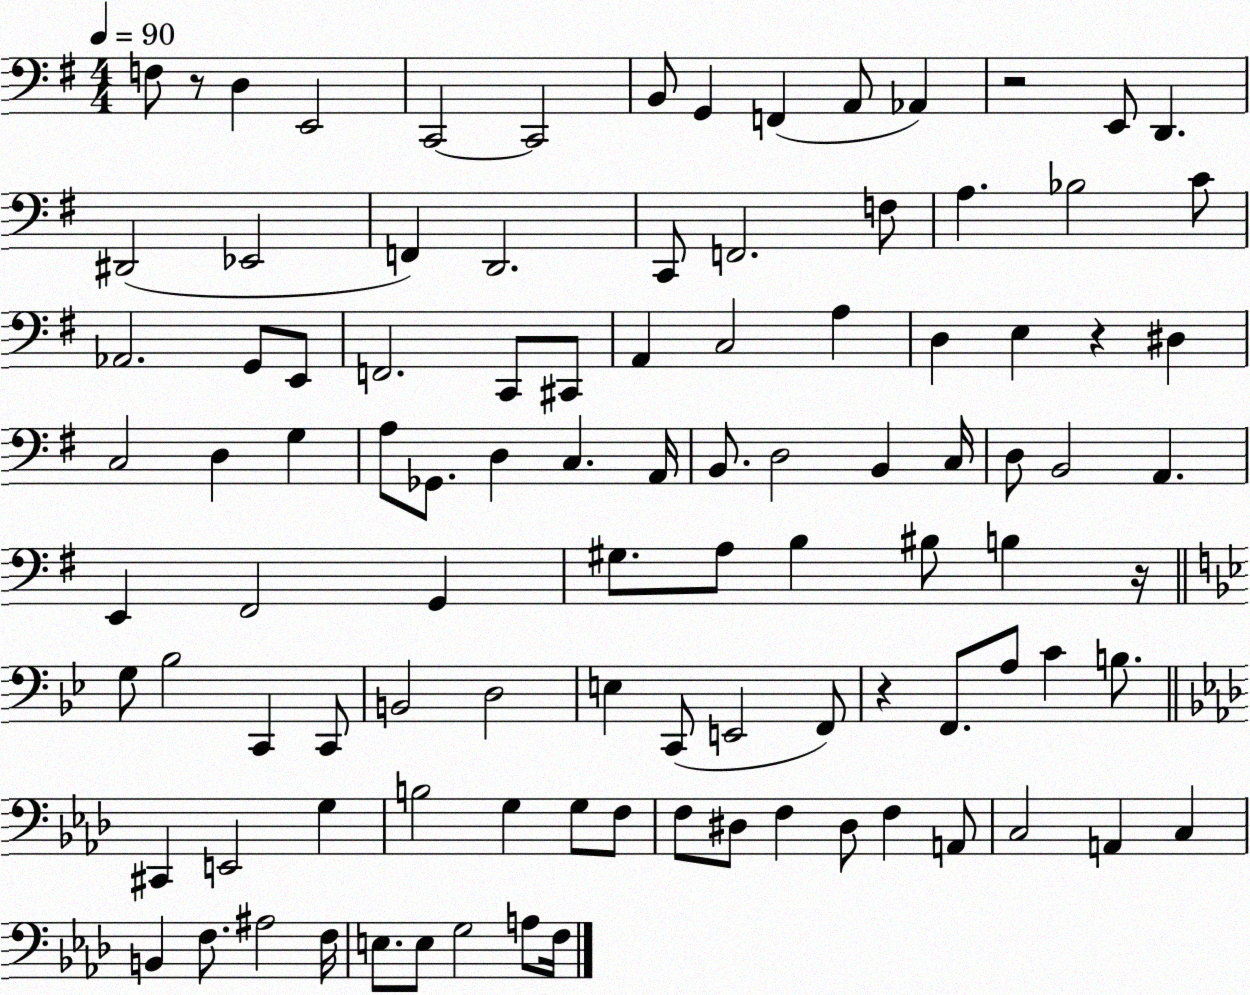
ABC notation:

X:1
T:
M:4/4
L:1/8
Q:1/4=90
K:G clef=bass
=F, z D,2 E,,4 | C,,4- C,,4 | B,, G,,2 (=F,,2 A,, _A,,2) | z4 E,, D,,3 |
(^D,,4 _E,,4 | =F,,2) D,,6 | C,, =F,,6 =F, | A,3 _B,4 C |
_A,,6 G,, E,, | =F,,6 C,, ^C,, | A,,2 C,4 A,2 | D,2 E,2 z2 ^D,2 |
C,4 D,2 G,2 | A, _G,,3/2 D,2 C,3 A,,/2 | B,,3/2 D,4 B,,2 C,/2 | D, B,,4 A,,3 |
E,,2 F,,4 G,,2 | ^G,3/2 A, B,2 ^B, =B,2 z/2 ||
K:Bb clef=bass
G, B,4 C,,2 C,, | =B,,4 D,4 | =E,2 (C,, =E,,4 F,,) | z2 F,,3/2 A, C2 =B,3/2 ||
K:Ab clef=bass
^C,,2 =E,,4 G,2 | =B,4 G,2 G, F, | F, ^D, F,2 ^D, F,2 =A,, | C,4 =A,,2 C,2 |
=B,,2 F,3/2 ^A,4 F,/2 | =E,3/2 =E, G,4 =A, F,/2 |]